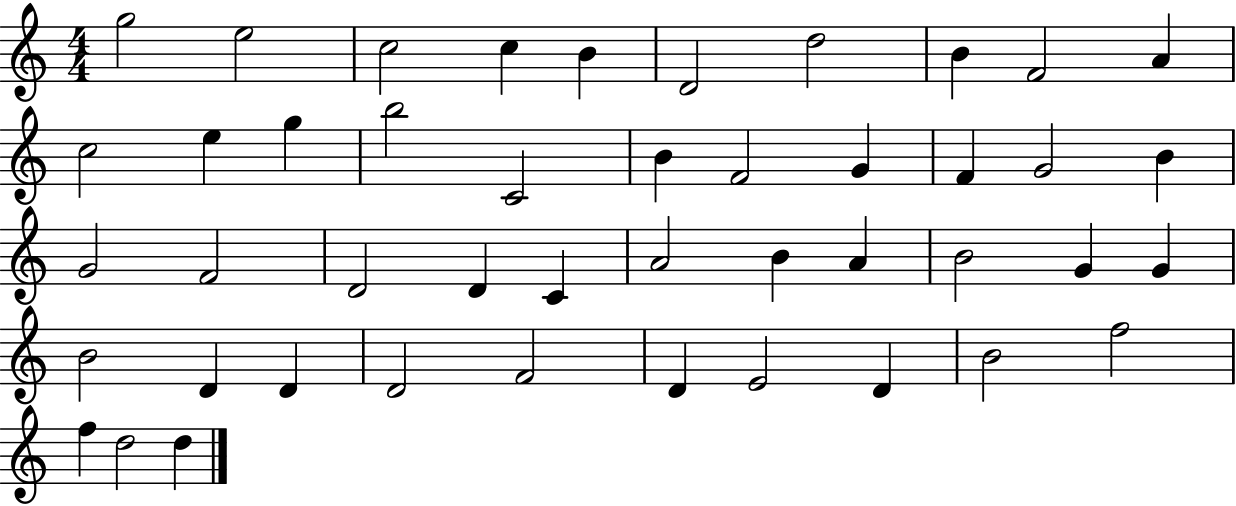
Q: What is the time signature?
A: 4/4